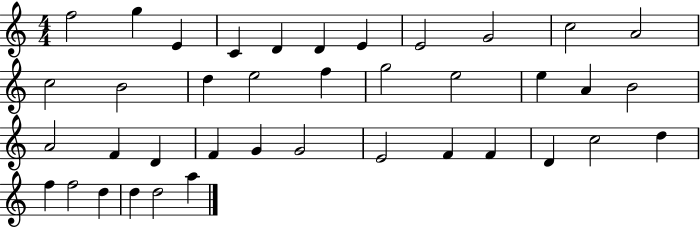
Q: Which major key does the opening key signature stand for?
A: C major